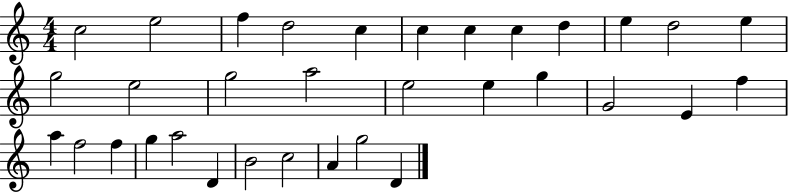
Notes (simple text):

C5/h E5/h F5/q D5/h C5/q C5/q C5/q C5/q D5/q E5/q D5/h E5/q G5/h E5/h G5/h A5/h E5/h E5/q G5/q G4/h E4/q F5/q A5/q F5/h F5/q G5/q A5/h D4/q B4/h C5/h A4/q G5/h D4/q